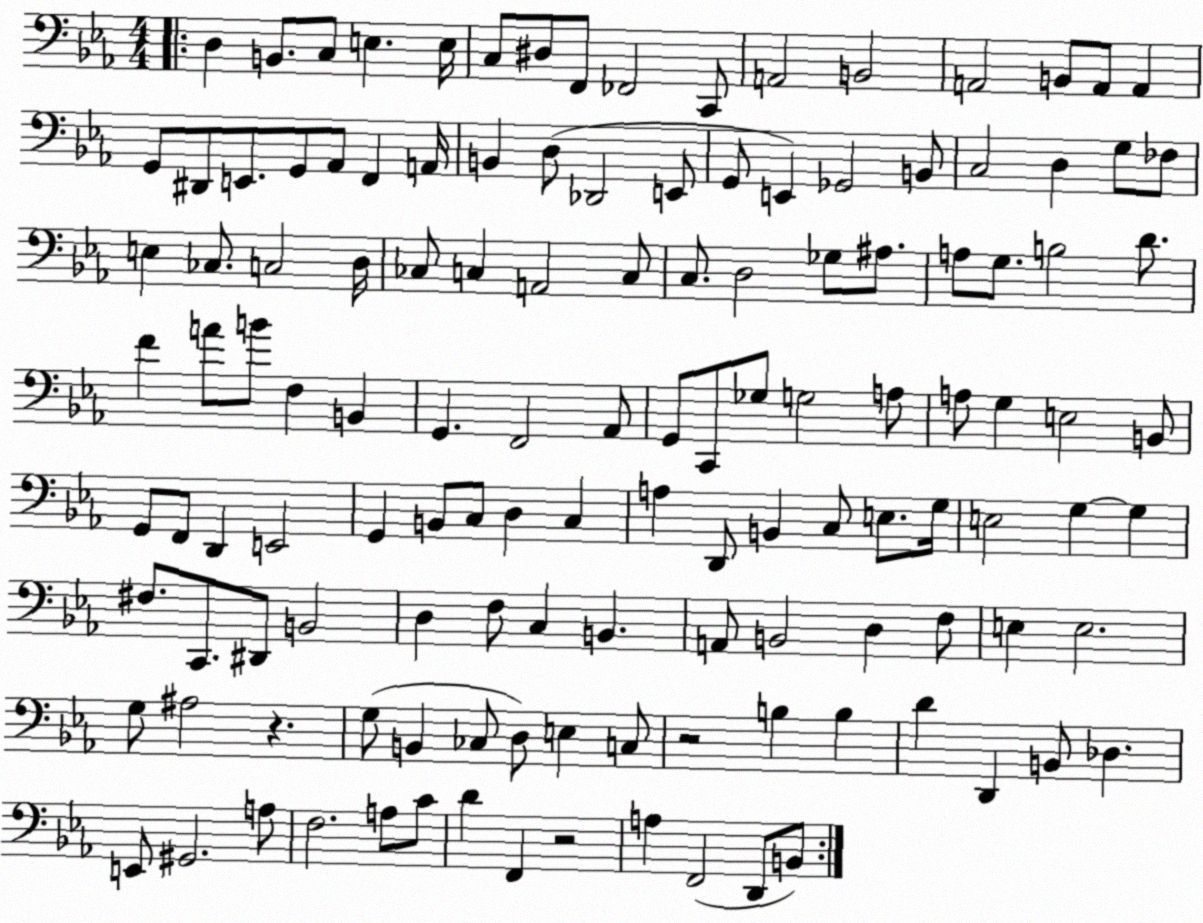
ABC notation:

X:1
T:
M:4/4
L:1/8
K:Eb clef=bass
|: D,2 =B,,3/2 C, =E,3 =E,/2 | C, ^D, F,, _F,,4 C,, | =A,,4 =B,,4 | =A,,4 =B,, =A,, =A,,2 |
G,, ^D,, =E,,3/2 G,, A,, F,,2 =A,,/2 | =B,,2 (D, _D,,4 =E,, | G,, =E,,2) _G,,4 =B,, | C,4 D,2 G, _F, |
=E,2 _C,3/2 =C,4 D,/2 | _C, =C,2 =A,,4 =C, | C,3/2 D,4 _G, ^A,3/2 | =A, G,3/2 =B,4 D3/2 |
F2 =A =B F,2 =B,,2 | G,,3 F,,4 A,, | G,, C,, _G, =G,4 =A, | =A, G,2 =E,4 =B,, |
G,, F,, D,,2 =E,,4 | G,,2 =B,, C, D,2 C,2 | =A,2 D,, =B,,2 C, =E,3/2 G,/2 | =E,4 G,2- G,2 |
^F,3/2 C,,3/2 ^D,, =B,,4 | D,2 F, C,2 =B,,3 | =A,, =B,,4 D,2 F, | =E,2 =E,6 |
G, ^A,4 z3 | (G, =B,,2 _C, D,) =E,2 =C, | z4 =B,2 =B,2 | D2 D,,2 =B,, _D,3 |
=E,, ^G,,6 =A, | F,6 =A, C | D2 F,,2 z4 | =A,2 (F,,4 D,, =B,,) :|